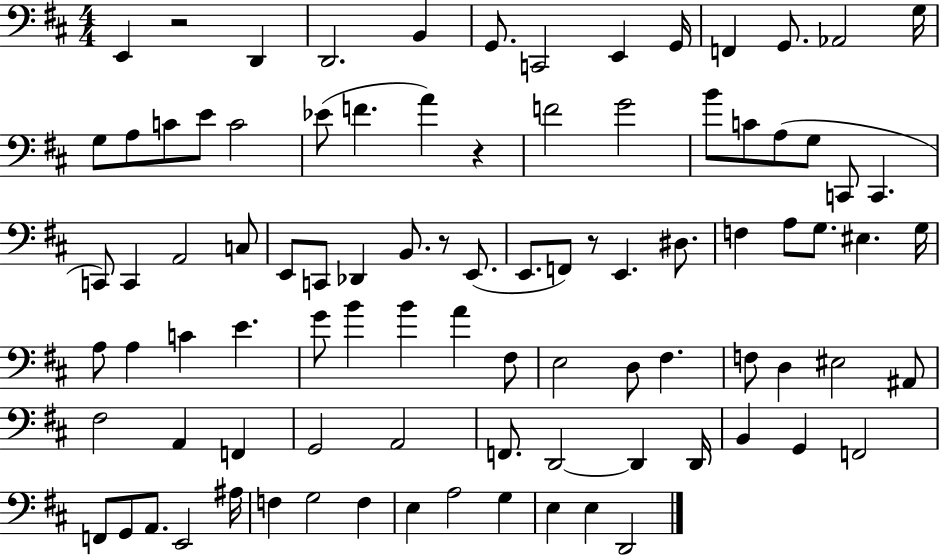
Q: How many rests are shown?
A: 4